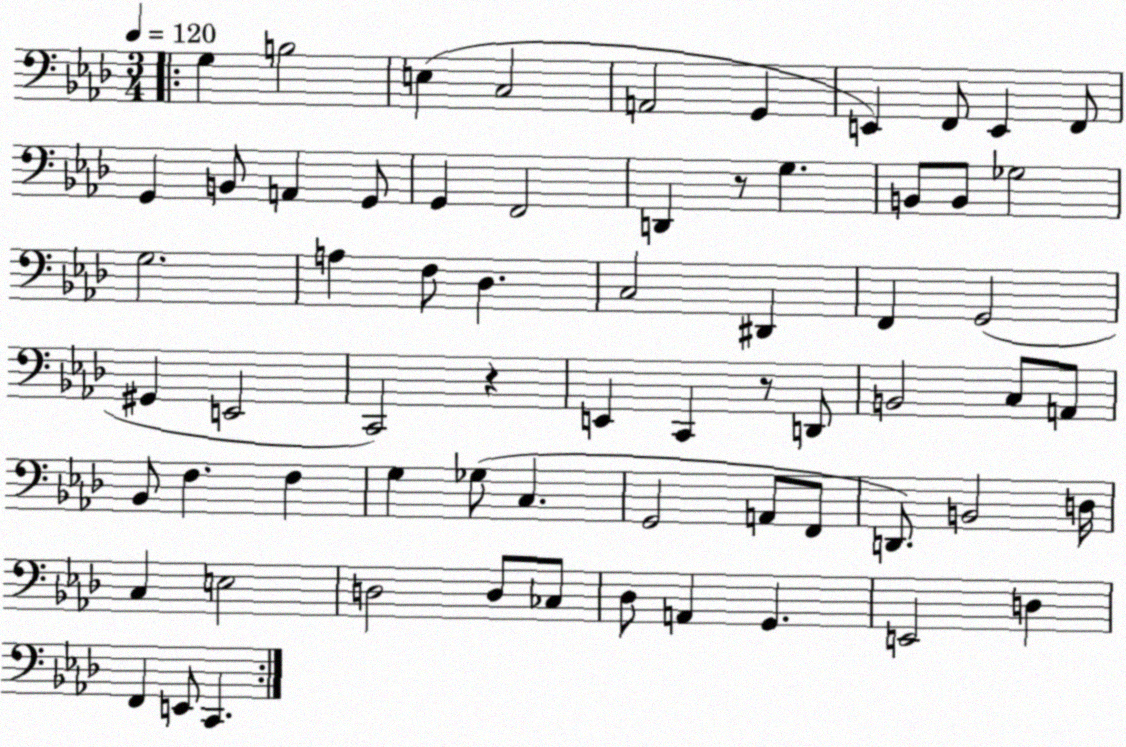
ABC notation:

X:1
T:
M:3/4
L:1/8
Q:1/4=120
K:Ab clef=bass
|: G,2 =B,4 | (=E,2 C,4 | =A,,4 G,,2 | =E,,2) F,, =E,,2 F,, |
G,,2 =B,, =A,,2 G,, | G,,2 F,,4 | =D,,2 z G,3 | =B,, =B,, _G,4 |
G,6 | =A,2 F, D,3 | C,4 ^D,,2 | F,,2 (G,,4 |
^G,,2 =E,,4 | C,,4) z2 | =E,,2 C,,2 z =D,, | =B,,4 C, =A,, |
B,, F,3 F,2 | G,2 (_G, C,3 | G,,4 =A,, F,, | =D,,3/2) =B,,4 =D,/2 |
C,2 =E,4 | =D,4 =D, _C, | D, =A,,2 G,,3 | =E,,4 =D,2 |
F,,2 =E,, C,,3 :|